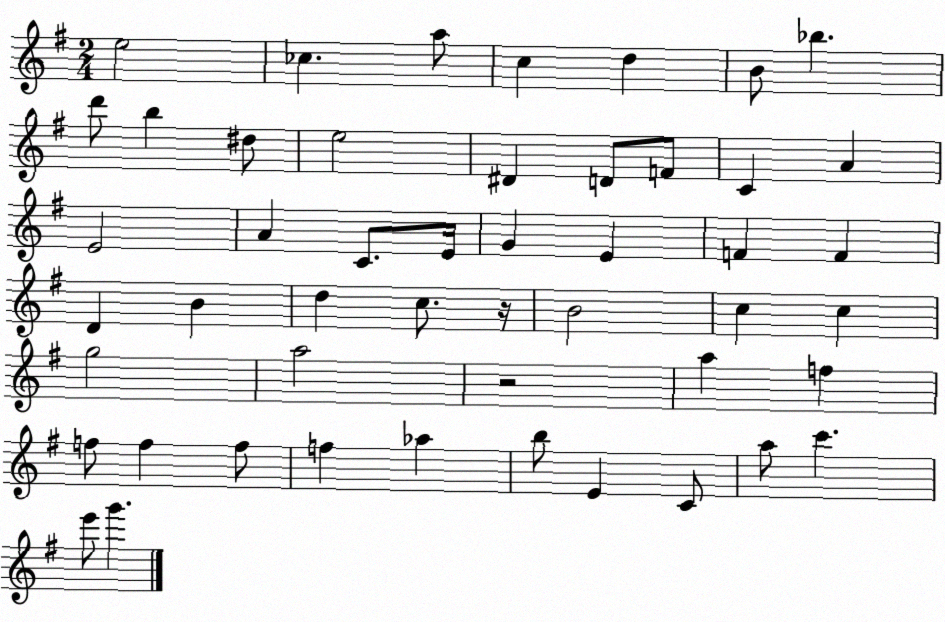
X:1
T:
M:2/4
L:1/8
K:G
e4 | _c3 a | c2 d2 | B _b3 |
d' b2 ^d | e4 | ^D2 =D =F | C2 A2 |
E4 | A2 C3/2 E/2 | G2 E2 | =F2 =F2 |
D2 B2 | d2 c3/2 z/2 | B4 | c2 c2 |
g4 | a4 | z4 | a2 =f2 |
=f =f2 =f | =f2 _a2 | b E2 C | a c'3 |
e' g'3 |]